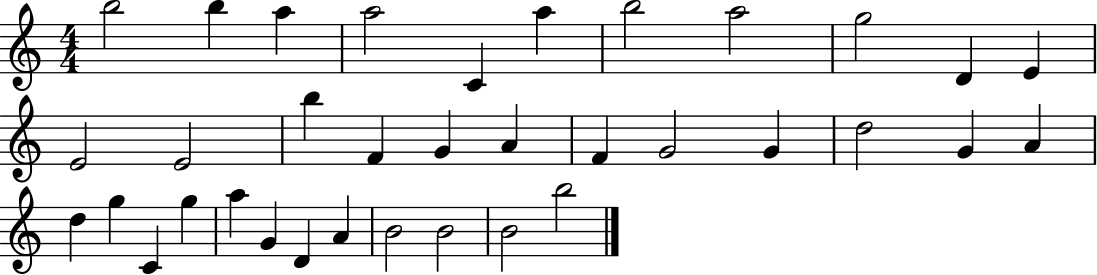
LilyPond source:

{
  \clef treble
  \numericTimeSignature
  \time 4/4
  \key c \major
  b''2 b''4 a''4 | a''2 c'4 a''4 | b''2 a''2 | g''2 d'4 e'4 | \break e'2 e'2 | b''4 f'4 g'4 a'4 | f'4 g'2 g'4 | d''2 g'4 a'4 | \break d''4 g''4 c'4 g''4 | a''4 g'4 d'4 a'4 | b'2 b'2 | b'2 b''2 | \break \bar "|."
}